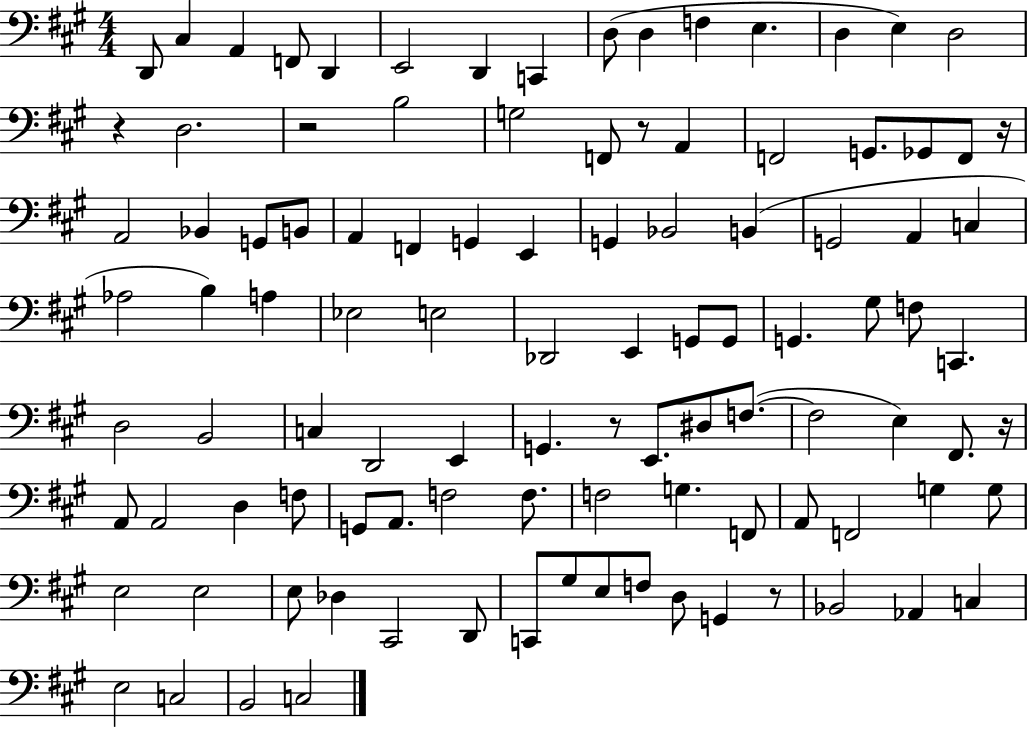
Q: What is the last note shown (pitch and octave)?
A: C3